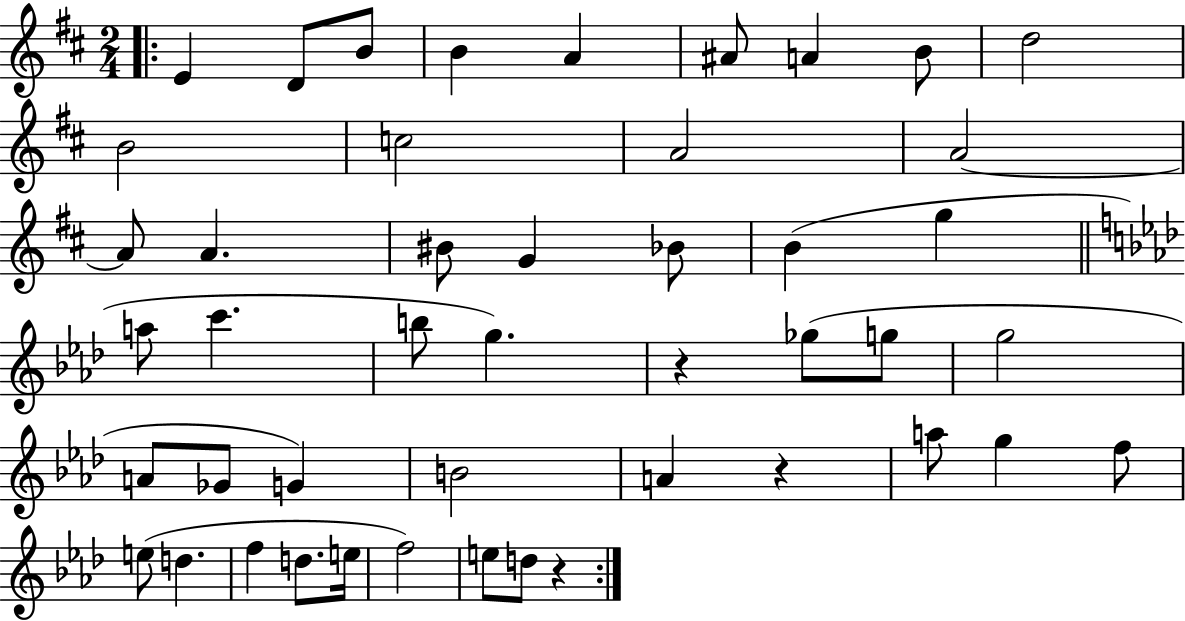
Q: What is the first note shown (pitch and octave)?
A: E4